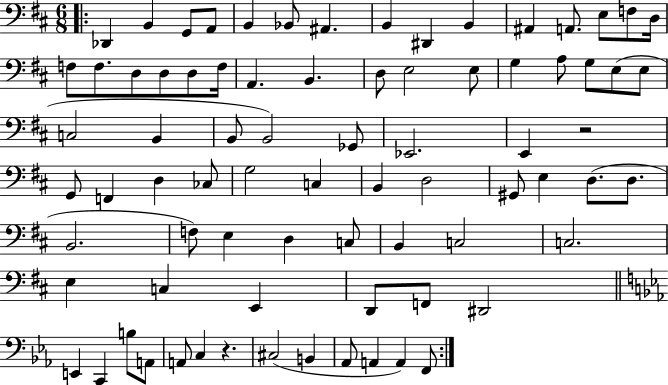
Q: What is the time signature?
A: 6/8